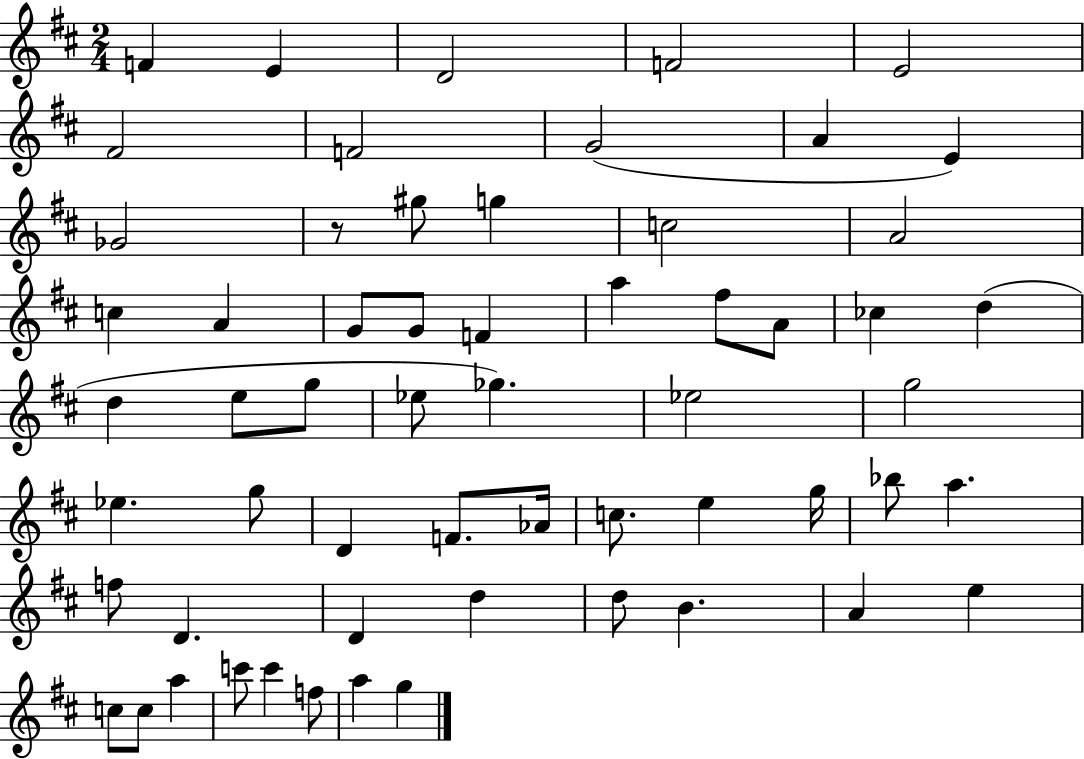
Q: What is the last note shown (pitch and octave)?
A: G5